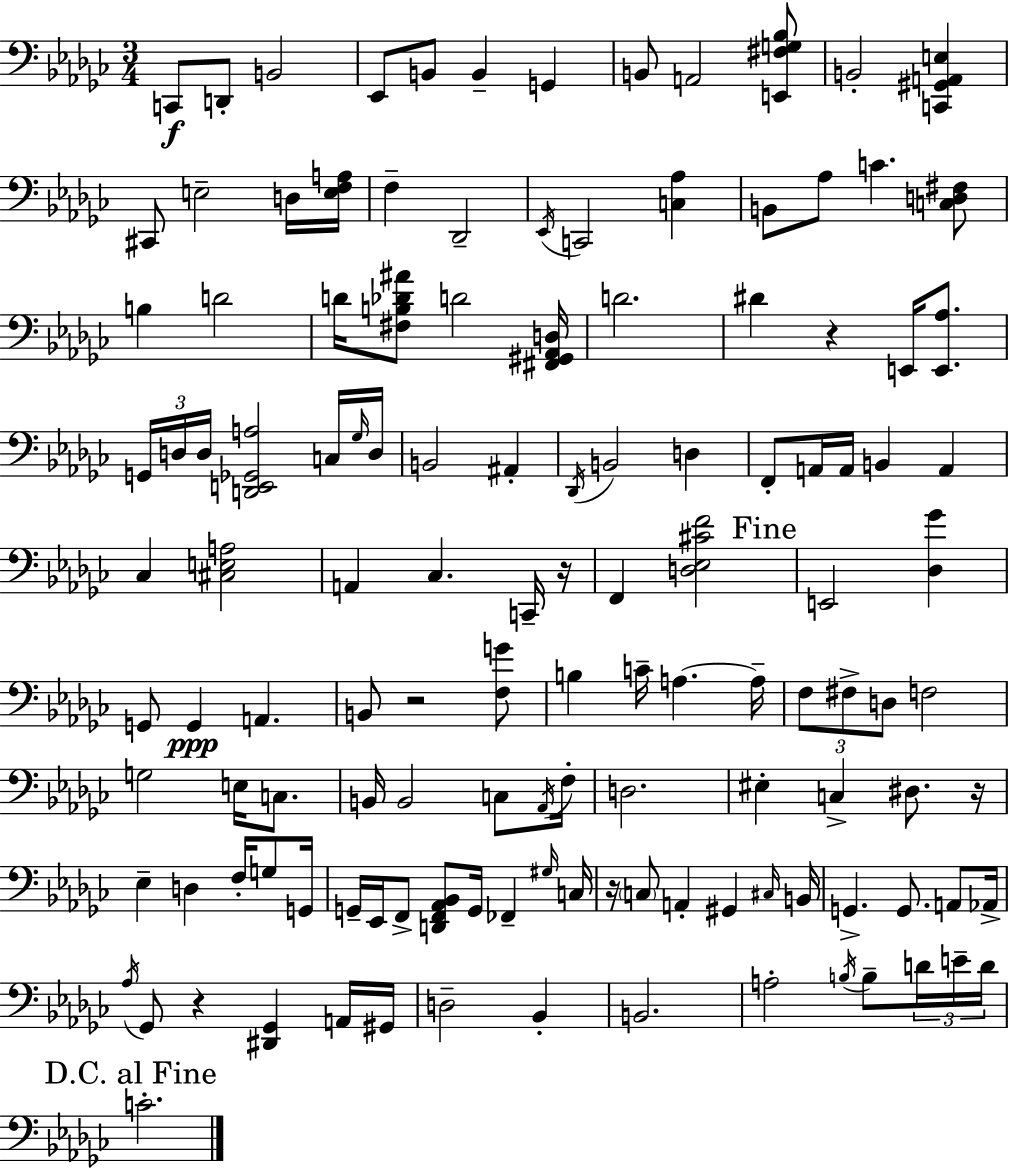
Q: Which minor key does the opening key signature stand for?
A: Eb minor